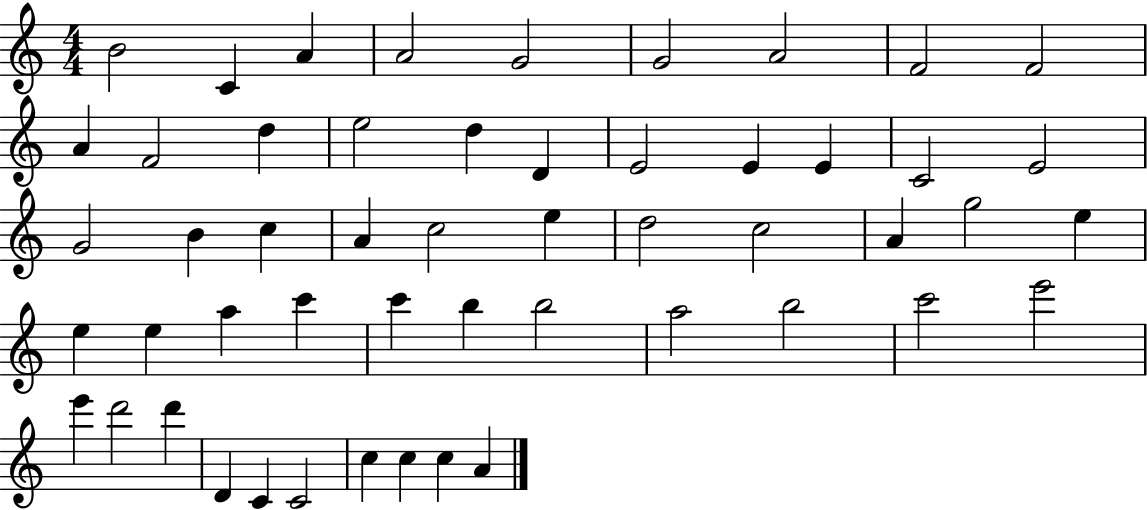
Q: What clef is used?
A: treble